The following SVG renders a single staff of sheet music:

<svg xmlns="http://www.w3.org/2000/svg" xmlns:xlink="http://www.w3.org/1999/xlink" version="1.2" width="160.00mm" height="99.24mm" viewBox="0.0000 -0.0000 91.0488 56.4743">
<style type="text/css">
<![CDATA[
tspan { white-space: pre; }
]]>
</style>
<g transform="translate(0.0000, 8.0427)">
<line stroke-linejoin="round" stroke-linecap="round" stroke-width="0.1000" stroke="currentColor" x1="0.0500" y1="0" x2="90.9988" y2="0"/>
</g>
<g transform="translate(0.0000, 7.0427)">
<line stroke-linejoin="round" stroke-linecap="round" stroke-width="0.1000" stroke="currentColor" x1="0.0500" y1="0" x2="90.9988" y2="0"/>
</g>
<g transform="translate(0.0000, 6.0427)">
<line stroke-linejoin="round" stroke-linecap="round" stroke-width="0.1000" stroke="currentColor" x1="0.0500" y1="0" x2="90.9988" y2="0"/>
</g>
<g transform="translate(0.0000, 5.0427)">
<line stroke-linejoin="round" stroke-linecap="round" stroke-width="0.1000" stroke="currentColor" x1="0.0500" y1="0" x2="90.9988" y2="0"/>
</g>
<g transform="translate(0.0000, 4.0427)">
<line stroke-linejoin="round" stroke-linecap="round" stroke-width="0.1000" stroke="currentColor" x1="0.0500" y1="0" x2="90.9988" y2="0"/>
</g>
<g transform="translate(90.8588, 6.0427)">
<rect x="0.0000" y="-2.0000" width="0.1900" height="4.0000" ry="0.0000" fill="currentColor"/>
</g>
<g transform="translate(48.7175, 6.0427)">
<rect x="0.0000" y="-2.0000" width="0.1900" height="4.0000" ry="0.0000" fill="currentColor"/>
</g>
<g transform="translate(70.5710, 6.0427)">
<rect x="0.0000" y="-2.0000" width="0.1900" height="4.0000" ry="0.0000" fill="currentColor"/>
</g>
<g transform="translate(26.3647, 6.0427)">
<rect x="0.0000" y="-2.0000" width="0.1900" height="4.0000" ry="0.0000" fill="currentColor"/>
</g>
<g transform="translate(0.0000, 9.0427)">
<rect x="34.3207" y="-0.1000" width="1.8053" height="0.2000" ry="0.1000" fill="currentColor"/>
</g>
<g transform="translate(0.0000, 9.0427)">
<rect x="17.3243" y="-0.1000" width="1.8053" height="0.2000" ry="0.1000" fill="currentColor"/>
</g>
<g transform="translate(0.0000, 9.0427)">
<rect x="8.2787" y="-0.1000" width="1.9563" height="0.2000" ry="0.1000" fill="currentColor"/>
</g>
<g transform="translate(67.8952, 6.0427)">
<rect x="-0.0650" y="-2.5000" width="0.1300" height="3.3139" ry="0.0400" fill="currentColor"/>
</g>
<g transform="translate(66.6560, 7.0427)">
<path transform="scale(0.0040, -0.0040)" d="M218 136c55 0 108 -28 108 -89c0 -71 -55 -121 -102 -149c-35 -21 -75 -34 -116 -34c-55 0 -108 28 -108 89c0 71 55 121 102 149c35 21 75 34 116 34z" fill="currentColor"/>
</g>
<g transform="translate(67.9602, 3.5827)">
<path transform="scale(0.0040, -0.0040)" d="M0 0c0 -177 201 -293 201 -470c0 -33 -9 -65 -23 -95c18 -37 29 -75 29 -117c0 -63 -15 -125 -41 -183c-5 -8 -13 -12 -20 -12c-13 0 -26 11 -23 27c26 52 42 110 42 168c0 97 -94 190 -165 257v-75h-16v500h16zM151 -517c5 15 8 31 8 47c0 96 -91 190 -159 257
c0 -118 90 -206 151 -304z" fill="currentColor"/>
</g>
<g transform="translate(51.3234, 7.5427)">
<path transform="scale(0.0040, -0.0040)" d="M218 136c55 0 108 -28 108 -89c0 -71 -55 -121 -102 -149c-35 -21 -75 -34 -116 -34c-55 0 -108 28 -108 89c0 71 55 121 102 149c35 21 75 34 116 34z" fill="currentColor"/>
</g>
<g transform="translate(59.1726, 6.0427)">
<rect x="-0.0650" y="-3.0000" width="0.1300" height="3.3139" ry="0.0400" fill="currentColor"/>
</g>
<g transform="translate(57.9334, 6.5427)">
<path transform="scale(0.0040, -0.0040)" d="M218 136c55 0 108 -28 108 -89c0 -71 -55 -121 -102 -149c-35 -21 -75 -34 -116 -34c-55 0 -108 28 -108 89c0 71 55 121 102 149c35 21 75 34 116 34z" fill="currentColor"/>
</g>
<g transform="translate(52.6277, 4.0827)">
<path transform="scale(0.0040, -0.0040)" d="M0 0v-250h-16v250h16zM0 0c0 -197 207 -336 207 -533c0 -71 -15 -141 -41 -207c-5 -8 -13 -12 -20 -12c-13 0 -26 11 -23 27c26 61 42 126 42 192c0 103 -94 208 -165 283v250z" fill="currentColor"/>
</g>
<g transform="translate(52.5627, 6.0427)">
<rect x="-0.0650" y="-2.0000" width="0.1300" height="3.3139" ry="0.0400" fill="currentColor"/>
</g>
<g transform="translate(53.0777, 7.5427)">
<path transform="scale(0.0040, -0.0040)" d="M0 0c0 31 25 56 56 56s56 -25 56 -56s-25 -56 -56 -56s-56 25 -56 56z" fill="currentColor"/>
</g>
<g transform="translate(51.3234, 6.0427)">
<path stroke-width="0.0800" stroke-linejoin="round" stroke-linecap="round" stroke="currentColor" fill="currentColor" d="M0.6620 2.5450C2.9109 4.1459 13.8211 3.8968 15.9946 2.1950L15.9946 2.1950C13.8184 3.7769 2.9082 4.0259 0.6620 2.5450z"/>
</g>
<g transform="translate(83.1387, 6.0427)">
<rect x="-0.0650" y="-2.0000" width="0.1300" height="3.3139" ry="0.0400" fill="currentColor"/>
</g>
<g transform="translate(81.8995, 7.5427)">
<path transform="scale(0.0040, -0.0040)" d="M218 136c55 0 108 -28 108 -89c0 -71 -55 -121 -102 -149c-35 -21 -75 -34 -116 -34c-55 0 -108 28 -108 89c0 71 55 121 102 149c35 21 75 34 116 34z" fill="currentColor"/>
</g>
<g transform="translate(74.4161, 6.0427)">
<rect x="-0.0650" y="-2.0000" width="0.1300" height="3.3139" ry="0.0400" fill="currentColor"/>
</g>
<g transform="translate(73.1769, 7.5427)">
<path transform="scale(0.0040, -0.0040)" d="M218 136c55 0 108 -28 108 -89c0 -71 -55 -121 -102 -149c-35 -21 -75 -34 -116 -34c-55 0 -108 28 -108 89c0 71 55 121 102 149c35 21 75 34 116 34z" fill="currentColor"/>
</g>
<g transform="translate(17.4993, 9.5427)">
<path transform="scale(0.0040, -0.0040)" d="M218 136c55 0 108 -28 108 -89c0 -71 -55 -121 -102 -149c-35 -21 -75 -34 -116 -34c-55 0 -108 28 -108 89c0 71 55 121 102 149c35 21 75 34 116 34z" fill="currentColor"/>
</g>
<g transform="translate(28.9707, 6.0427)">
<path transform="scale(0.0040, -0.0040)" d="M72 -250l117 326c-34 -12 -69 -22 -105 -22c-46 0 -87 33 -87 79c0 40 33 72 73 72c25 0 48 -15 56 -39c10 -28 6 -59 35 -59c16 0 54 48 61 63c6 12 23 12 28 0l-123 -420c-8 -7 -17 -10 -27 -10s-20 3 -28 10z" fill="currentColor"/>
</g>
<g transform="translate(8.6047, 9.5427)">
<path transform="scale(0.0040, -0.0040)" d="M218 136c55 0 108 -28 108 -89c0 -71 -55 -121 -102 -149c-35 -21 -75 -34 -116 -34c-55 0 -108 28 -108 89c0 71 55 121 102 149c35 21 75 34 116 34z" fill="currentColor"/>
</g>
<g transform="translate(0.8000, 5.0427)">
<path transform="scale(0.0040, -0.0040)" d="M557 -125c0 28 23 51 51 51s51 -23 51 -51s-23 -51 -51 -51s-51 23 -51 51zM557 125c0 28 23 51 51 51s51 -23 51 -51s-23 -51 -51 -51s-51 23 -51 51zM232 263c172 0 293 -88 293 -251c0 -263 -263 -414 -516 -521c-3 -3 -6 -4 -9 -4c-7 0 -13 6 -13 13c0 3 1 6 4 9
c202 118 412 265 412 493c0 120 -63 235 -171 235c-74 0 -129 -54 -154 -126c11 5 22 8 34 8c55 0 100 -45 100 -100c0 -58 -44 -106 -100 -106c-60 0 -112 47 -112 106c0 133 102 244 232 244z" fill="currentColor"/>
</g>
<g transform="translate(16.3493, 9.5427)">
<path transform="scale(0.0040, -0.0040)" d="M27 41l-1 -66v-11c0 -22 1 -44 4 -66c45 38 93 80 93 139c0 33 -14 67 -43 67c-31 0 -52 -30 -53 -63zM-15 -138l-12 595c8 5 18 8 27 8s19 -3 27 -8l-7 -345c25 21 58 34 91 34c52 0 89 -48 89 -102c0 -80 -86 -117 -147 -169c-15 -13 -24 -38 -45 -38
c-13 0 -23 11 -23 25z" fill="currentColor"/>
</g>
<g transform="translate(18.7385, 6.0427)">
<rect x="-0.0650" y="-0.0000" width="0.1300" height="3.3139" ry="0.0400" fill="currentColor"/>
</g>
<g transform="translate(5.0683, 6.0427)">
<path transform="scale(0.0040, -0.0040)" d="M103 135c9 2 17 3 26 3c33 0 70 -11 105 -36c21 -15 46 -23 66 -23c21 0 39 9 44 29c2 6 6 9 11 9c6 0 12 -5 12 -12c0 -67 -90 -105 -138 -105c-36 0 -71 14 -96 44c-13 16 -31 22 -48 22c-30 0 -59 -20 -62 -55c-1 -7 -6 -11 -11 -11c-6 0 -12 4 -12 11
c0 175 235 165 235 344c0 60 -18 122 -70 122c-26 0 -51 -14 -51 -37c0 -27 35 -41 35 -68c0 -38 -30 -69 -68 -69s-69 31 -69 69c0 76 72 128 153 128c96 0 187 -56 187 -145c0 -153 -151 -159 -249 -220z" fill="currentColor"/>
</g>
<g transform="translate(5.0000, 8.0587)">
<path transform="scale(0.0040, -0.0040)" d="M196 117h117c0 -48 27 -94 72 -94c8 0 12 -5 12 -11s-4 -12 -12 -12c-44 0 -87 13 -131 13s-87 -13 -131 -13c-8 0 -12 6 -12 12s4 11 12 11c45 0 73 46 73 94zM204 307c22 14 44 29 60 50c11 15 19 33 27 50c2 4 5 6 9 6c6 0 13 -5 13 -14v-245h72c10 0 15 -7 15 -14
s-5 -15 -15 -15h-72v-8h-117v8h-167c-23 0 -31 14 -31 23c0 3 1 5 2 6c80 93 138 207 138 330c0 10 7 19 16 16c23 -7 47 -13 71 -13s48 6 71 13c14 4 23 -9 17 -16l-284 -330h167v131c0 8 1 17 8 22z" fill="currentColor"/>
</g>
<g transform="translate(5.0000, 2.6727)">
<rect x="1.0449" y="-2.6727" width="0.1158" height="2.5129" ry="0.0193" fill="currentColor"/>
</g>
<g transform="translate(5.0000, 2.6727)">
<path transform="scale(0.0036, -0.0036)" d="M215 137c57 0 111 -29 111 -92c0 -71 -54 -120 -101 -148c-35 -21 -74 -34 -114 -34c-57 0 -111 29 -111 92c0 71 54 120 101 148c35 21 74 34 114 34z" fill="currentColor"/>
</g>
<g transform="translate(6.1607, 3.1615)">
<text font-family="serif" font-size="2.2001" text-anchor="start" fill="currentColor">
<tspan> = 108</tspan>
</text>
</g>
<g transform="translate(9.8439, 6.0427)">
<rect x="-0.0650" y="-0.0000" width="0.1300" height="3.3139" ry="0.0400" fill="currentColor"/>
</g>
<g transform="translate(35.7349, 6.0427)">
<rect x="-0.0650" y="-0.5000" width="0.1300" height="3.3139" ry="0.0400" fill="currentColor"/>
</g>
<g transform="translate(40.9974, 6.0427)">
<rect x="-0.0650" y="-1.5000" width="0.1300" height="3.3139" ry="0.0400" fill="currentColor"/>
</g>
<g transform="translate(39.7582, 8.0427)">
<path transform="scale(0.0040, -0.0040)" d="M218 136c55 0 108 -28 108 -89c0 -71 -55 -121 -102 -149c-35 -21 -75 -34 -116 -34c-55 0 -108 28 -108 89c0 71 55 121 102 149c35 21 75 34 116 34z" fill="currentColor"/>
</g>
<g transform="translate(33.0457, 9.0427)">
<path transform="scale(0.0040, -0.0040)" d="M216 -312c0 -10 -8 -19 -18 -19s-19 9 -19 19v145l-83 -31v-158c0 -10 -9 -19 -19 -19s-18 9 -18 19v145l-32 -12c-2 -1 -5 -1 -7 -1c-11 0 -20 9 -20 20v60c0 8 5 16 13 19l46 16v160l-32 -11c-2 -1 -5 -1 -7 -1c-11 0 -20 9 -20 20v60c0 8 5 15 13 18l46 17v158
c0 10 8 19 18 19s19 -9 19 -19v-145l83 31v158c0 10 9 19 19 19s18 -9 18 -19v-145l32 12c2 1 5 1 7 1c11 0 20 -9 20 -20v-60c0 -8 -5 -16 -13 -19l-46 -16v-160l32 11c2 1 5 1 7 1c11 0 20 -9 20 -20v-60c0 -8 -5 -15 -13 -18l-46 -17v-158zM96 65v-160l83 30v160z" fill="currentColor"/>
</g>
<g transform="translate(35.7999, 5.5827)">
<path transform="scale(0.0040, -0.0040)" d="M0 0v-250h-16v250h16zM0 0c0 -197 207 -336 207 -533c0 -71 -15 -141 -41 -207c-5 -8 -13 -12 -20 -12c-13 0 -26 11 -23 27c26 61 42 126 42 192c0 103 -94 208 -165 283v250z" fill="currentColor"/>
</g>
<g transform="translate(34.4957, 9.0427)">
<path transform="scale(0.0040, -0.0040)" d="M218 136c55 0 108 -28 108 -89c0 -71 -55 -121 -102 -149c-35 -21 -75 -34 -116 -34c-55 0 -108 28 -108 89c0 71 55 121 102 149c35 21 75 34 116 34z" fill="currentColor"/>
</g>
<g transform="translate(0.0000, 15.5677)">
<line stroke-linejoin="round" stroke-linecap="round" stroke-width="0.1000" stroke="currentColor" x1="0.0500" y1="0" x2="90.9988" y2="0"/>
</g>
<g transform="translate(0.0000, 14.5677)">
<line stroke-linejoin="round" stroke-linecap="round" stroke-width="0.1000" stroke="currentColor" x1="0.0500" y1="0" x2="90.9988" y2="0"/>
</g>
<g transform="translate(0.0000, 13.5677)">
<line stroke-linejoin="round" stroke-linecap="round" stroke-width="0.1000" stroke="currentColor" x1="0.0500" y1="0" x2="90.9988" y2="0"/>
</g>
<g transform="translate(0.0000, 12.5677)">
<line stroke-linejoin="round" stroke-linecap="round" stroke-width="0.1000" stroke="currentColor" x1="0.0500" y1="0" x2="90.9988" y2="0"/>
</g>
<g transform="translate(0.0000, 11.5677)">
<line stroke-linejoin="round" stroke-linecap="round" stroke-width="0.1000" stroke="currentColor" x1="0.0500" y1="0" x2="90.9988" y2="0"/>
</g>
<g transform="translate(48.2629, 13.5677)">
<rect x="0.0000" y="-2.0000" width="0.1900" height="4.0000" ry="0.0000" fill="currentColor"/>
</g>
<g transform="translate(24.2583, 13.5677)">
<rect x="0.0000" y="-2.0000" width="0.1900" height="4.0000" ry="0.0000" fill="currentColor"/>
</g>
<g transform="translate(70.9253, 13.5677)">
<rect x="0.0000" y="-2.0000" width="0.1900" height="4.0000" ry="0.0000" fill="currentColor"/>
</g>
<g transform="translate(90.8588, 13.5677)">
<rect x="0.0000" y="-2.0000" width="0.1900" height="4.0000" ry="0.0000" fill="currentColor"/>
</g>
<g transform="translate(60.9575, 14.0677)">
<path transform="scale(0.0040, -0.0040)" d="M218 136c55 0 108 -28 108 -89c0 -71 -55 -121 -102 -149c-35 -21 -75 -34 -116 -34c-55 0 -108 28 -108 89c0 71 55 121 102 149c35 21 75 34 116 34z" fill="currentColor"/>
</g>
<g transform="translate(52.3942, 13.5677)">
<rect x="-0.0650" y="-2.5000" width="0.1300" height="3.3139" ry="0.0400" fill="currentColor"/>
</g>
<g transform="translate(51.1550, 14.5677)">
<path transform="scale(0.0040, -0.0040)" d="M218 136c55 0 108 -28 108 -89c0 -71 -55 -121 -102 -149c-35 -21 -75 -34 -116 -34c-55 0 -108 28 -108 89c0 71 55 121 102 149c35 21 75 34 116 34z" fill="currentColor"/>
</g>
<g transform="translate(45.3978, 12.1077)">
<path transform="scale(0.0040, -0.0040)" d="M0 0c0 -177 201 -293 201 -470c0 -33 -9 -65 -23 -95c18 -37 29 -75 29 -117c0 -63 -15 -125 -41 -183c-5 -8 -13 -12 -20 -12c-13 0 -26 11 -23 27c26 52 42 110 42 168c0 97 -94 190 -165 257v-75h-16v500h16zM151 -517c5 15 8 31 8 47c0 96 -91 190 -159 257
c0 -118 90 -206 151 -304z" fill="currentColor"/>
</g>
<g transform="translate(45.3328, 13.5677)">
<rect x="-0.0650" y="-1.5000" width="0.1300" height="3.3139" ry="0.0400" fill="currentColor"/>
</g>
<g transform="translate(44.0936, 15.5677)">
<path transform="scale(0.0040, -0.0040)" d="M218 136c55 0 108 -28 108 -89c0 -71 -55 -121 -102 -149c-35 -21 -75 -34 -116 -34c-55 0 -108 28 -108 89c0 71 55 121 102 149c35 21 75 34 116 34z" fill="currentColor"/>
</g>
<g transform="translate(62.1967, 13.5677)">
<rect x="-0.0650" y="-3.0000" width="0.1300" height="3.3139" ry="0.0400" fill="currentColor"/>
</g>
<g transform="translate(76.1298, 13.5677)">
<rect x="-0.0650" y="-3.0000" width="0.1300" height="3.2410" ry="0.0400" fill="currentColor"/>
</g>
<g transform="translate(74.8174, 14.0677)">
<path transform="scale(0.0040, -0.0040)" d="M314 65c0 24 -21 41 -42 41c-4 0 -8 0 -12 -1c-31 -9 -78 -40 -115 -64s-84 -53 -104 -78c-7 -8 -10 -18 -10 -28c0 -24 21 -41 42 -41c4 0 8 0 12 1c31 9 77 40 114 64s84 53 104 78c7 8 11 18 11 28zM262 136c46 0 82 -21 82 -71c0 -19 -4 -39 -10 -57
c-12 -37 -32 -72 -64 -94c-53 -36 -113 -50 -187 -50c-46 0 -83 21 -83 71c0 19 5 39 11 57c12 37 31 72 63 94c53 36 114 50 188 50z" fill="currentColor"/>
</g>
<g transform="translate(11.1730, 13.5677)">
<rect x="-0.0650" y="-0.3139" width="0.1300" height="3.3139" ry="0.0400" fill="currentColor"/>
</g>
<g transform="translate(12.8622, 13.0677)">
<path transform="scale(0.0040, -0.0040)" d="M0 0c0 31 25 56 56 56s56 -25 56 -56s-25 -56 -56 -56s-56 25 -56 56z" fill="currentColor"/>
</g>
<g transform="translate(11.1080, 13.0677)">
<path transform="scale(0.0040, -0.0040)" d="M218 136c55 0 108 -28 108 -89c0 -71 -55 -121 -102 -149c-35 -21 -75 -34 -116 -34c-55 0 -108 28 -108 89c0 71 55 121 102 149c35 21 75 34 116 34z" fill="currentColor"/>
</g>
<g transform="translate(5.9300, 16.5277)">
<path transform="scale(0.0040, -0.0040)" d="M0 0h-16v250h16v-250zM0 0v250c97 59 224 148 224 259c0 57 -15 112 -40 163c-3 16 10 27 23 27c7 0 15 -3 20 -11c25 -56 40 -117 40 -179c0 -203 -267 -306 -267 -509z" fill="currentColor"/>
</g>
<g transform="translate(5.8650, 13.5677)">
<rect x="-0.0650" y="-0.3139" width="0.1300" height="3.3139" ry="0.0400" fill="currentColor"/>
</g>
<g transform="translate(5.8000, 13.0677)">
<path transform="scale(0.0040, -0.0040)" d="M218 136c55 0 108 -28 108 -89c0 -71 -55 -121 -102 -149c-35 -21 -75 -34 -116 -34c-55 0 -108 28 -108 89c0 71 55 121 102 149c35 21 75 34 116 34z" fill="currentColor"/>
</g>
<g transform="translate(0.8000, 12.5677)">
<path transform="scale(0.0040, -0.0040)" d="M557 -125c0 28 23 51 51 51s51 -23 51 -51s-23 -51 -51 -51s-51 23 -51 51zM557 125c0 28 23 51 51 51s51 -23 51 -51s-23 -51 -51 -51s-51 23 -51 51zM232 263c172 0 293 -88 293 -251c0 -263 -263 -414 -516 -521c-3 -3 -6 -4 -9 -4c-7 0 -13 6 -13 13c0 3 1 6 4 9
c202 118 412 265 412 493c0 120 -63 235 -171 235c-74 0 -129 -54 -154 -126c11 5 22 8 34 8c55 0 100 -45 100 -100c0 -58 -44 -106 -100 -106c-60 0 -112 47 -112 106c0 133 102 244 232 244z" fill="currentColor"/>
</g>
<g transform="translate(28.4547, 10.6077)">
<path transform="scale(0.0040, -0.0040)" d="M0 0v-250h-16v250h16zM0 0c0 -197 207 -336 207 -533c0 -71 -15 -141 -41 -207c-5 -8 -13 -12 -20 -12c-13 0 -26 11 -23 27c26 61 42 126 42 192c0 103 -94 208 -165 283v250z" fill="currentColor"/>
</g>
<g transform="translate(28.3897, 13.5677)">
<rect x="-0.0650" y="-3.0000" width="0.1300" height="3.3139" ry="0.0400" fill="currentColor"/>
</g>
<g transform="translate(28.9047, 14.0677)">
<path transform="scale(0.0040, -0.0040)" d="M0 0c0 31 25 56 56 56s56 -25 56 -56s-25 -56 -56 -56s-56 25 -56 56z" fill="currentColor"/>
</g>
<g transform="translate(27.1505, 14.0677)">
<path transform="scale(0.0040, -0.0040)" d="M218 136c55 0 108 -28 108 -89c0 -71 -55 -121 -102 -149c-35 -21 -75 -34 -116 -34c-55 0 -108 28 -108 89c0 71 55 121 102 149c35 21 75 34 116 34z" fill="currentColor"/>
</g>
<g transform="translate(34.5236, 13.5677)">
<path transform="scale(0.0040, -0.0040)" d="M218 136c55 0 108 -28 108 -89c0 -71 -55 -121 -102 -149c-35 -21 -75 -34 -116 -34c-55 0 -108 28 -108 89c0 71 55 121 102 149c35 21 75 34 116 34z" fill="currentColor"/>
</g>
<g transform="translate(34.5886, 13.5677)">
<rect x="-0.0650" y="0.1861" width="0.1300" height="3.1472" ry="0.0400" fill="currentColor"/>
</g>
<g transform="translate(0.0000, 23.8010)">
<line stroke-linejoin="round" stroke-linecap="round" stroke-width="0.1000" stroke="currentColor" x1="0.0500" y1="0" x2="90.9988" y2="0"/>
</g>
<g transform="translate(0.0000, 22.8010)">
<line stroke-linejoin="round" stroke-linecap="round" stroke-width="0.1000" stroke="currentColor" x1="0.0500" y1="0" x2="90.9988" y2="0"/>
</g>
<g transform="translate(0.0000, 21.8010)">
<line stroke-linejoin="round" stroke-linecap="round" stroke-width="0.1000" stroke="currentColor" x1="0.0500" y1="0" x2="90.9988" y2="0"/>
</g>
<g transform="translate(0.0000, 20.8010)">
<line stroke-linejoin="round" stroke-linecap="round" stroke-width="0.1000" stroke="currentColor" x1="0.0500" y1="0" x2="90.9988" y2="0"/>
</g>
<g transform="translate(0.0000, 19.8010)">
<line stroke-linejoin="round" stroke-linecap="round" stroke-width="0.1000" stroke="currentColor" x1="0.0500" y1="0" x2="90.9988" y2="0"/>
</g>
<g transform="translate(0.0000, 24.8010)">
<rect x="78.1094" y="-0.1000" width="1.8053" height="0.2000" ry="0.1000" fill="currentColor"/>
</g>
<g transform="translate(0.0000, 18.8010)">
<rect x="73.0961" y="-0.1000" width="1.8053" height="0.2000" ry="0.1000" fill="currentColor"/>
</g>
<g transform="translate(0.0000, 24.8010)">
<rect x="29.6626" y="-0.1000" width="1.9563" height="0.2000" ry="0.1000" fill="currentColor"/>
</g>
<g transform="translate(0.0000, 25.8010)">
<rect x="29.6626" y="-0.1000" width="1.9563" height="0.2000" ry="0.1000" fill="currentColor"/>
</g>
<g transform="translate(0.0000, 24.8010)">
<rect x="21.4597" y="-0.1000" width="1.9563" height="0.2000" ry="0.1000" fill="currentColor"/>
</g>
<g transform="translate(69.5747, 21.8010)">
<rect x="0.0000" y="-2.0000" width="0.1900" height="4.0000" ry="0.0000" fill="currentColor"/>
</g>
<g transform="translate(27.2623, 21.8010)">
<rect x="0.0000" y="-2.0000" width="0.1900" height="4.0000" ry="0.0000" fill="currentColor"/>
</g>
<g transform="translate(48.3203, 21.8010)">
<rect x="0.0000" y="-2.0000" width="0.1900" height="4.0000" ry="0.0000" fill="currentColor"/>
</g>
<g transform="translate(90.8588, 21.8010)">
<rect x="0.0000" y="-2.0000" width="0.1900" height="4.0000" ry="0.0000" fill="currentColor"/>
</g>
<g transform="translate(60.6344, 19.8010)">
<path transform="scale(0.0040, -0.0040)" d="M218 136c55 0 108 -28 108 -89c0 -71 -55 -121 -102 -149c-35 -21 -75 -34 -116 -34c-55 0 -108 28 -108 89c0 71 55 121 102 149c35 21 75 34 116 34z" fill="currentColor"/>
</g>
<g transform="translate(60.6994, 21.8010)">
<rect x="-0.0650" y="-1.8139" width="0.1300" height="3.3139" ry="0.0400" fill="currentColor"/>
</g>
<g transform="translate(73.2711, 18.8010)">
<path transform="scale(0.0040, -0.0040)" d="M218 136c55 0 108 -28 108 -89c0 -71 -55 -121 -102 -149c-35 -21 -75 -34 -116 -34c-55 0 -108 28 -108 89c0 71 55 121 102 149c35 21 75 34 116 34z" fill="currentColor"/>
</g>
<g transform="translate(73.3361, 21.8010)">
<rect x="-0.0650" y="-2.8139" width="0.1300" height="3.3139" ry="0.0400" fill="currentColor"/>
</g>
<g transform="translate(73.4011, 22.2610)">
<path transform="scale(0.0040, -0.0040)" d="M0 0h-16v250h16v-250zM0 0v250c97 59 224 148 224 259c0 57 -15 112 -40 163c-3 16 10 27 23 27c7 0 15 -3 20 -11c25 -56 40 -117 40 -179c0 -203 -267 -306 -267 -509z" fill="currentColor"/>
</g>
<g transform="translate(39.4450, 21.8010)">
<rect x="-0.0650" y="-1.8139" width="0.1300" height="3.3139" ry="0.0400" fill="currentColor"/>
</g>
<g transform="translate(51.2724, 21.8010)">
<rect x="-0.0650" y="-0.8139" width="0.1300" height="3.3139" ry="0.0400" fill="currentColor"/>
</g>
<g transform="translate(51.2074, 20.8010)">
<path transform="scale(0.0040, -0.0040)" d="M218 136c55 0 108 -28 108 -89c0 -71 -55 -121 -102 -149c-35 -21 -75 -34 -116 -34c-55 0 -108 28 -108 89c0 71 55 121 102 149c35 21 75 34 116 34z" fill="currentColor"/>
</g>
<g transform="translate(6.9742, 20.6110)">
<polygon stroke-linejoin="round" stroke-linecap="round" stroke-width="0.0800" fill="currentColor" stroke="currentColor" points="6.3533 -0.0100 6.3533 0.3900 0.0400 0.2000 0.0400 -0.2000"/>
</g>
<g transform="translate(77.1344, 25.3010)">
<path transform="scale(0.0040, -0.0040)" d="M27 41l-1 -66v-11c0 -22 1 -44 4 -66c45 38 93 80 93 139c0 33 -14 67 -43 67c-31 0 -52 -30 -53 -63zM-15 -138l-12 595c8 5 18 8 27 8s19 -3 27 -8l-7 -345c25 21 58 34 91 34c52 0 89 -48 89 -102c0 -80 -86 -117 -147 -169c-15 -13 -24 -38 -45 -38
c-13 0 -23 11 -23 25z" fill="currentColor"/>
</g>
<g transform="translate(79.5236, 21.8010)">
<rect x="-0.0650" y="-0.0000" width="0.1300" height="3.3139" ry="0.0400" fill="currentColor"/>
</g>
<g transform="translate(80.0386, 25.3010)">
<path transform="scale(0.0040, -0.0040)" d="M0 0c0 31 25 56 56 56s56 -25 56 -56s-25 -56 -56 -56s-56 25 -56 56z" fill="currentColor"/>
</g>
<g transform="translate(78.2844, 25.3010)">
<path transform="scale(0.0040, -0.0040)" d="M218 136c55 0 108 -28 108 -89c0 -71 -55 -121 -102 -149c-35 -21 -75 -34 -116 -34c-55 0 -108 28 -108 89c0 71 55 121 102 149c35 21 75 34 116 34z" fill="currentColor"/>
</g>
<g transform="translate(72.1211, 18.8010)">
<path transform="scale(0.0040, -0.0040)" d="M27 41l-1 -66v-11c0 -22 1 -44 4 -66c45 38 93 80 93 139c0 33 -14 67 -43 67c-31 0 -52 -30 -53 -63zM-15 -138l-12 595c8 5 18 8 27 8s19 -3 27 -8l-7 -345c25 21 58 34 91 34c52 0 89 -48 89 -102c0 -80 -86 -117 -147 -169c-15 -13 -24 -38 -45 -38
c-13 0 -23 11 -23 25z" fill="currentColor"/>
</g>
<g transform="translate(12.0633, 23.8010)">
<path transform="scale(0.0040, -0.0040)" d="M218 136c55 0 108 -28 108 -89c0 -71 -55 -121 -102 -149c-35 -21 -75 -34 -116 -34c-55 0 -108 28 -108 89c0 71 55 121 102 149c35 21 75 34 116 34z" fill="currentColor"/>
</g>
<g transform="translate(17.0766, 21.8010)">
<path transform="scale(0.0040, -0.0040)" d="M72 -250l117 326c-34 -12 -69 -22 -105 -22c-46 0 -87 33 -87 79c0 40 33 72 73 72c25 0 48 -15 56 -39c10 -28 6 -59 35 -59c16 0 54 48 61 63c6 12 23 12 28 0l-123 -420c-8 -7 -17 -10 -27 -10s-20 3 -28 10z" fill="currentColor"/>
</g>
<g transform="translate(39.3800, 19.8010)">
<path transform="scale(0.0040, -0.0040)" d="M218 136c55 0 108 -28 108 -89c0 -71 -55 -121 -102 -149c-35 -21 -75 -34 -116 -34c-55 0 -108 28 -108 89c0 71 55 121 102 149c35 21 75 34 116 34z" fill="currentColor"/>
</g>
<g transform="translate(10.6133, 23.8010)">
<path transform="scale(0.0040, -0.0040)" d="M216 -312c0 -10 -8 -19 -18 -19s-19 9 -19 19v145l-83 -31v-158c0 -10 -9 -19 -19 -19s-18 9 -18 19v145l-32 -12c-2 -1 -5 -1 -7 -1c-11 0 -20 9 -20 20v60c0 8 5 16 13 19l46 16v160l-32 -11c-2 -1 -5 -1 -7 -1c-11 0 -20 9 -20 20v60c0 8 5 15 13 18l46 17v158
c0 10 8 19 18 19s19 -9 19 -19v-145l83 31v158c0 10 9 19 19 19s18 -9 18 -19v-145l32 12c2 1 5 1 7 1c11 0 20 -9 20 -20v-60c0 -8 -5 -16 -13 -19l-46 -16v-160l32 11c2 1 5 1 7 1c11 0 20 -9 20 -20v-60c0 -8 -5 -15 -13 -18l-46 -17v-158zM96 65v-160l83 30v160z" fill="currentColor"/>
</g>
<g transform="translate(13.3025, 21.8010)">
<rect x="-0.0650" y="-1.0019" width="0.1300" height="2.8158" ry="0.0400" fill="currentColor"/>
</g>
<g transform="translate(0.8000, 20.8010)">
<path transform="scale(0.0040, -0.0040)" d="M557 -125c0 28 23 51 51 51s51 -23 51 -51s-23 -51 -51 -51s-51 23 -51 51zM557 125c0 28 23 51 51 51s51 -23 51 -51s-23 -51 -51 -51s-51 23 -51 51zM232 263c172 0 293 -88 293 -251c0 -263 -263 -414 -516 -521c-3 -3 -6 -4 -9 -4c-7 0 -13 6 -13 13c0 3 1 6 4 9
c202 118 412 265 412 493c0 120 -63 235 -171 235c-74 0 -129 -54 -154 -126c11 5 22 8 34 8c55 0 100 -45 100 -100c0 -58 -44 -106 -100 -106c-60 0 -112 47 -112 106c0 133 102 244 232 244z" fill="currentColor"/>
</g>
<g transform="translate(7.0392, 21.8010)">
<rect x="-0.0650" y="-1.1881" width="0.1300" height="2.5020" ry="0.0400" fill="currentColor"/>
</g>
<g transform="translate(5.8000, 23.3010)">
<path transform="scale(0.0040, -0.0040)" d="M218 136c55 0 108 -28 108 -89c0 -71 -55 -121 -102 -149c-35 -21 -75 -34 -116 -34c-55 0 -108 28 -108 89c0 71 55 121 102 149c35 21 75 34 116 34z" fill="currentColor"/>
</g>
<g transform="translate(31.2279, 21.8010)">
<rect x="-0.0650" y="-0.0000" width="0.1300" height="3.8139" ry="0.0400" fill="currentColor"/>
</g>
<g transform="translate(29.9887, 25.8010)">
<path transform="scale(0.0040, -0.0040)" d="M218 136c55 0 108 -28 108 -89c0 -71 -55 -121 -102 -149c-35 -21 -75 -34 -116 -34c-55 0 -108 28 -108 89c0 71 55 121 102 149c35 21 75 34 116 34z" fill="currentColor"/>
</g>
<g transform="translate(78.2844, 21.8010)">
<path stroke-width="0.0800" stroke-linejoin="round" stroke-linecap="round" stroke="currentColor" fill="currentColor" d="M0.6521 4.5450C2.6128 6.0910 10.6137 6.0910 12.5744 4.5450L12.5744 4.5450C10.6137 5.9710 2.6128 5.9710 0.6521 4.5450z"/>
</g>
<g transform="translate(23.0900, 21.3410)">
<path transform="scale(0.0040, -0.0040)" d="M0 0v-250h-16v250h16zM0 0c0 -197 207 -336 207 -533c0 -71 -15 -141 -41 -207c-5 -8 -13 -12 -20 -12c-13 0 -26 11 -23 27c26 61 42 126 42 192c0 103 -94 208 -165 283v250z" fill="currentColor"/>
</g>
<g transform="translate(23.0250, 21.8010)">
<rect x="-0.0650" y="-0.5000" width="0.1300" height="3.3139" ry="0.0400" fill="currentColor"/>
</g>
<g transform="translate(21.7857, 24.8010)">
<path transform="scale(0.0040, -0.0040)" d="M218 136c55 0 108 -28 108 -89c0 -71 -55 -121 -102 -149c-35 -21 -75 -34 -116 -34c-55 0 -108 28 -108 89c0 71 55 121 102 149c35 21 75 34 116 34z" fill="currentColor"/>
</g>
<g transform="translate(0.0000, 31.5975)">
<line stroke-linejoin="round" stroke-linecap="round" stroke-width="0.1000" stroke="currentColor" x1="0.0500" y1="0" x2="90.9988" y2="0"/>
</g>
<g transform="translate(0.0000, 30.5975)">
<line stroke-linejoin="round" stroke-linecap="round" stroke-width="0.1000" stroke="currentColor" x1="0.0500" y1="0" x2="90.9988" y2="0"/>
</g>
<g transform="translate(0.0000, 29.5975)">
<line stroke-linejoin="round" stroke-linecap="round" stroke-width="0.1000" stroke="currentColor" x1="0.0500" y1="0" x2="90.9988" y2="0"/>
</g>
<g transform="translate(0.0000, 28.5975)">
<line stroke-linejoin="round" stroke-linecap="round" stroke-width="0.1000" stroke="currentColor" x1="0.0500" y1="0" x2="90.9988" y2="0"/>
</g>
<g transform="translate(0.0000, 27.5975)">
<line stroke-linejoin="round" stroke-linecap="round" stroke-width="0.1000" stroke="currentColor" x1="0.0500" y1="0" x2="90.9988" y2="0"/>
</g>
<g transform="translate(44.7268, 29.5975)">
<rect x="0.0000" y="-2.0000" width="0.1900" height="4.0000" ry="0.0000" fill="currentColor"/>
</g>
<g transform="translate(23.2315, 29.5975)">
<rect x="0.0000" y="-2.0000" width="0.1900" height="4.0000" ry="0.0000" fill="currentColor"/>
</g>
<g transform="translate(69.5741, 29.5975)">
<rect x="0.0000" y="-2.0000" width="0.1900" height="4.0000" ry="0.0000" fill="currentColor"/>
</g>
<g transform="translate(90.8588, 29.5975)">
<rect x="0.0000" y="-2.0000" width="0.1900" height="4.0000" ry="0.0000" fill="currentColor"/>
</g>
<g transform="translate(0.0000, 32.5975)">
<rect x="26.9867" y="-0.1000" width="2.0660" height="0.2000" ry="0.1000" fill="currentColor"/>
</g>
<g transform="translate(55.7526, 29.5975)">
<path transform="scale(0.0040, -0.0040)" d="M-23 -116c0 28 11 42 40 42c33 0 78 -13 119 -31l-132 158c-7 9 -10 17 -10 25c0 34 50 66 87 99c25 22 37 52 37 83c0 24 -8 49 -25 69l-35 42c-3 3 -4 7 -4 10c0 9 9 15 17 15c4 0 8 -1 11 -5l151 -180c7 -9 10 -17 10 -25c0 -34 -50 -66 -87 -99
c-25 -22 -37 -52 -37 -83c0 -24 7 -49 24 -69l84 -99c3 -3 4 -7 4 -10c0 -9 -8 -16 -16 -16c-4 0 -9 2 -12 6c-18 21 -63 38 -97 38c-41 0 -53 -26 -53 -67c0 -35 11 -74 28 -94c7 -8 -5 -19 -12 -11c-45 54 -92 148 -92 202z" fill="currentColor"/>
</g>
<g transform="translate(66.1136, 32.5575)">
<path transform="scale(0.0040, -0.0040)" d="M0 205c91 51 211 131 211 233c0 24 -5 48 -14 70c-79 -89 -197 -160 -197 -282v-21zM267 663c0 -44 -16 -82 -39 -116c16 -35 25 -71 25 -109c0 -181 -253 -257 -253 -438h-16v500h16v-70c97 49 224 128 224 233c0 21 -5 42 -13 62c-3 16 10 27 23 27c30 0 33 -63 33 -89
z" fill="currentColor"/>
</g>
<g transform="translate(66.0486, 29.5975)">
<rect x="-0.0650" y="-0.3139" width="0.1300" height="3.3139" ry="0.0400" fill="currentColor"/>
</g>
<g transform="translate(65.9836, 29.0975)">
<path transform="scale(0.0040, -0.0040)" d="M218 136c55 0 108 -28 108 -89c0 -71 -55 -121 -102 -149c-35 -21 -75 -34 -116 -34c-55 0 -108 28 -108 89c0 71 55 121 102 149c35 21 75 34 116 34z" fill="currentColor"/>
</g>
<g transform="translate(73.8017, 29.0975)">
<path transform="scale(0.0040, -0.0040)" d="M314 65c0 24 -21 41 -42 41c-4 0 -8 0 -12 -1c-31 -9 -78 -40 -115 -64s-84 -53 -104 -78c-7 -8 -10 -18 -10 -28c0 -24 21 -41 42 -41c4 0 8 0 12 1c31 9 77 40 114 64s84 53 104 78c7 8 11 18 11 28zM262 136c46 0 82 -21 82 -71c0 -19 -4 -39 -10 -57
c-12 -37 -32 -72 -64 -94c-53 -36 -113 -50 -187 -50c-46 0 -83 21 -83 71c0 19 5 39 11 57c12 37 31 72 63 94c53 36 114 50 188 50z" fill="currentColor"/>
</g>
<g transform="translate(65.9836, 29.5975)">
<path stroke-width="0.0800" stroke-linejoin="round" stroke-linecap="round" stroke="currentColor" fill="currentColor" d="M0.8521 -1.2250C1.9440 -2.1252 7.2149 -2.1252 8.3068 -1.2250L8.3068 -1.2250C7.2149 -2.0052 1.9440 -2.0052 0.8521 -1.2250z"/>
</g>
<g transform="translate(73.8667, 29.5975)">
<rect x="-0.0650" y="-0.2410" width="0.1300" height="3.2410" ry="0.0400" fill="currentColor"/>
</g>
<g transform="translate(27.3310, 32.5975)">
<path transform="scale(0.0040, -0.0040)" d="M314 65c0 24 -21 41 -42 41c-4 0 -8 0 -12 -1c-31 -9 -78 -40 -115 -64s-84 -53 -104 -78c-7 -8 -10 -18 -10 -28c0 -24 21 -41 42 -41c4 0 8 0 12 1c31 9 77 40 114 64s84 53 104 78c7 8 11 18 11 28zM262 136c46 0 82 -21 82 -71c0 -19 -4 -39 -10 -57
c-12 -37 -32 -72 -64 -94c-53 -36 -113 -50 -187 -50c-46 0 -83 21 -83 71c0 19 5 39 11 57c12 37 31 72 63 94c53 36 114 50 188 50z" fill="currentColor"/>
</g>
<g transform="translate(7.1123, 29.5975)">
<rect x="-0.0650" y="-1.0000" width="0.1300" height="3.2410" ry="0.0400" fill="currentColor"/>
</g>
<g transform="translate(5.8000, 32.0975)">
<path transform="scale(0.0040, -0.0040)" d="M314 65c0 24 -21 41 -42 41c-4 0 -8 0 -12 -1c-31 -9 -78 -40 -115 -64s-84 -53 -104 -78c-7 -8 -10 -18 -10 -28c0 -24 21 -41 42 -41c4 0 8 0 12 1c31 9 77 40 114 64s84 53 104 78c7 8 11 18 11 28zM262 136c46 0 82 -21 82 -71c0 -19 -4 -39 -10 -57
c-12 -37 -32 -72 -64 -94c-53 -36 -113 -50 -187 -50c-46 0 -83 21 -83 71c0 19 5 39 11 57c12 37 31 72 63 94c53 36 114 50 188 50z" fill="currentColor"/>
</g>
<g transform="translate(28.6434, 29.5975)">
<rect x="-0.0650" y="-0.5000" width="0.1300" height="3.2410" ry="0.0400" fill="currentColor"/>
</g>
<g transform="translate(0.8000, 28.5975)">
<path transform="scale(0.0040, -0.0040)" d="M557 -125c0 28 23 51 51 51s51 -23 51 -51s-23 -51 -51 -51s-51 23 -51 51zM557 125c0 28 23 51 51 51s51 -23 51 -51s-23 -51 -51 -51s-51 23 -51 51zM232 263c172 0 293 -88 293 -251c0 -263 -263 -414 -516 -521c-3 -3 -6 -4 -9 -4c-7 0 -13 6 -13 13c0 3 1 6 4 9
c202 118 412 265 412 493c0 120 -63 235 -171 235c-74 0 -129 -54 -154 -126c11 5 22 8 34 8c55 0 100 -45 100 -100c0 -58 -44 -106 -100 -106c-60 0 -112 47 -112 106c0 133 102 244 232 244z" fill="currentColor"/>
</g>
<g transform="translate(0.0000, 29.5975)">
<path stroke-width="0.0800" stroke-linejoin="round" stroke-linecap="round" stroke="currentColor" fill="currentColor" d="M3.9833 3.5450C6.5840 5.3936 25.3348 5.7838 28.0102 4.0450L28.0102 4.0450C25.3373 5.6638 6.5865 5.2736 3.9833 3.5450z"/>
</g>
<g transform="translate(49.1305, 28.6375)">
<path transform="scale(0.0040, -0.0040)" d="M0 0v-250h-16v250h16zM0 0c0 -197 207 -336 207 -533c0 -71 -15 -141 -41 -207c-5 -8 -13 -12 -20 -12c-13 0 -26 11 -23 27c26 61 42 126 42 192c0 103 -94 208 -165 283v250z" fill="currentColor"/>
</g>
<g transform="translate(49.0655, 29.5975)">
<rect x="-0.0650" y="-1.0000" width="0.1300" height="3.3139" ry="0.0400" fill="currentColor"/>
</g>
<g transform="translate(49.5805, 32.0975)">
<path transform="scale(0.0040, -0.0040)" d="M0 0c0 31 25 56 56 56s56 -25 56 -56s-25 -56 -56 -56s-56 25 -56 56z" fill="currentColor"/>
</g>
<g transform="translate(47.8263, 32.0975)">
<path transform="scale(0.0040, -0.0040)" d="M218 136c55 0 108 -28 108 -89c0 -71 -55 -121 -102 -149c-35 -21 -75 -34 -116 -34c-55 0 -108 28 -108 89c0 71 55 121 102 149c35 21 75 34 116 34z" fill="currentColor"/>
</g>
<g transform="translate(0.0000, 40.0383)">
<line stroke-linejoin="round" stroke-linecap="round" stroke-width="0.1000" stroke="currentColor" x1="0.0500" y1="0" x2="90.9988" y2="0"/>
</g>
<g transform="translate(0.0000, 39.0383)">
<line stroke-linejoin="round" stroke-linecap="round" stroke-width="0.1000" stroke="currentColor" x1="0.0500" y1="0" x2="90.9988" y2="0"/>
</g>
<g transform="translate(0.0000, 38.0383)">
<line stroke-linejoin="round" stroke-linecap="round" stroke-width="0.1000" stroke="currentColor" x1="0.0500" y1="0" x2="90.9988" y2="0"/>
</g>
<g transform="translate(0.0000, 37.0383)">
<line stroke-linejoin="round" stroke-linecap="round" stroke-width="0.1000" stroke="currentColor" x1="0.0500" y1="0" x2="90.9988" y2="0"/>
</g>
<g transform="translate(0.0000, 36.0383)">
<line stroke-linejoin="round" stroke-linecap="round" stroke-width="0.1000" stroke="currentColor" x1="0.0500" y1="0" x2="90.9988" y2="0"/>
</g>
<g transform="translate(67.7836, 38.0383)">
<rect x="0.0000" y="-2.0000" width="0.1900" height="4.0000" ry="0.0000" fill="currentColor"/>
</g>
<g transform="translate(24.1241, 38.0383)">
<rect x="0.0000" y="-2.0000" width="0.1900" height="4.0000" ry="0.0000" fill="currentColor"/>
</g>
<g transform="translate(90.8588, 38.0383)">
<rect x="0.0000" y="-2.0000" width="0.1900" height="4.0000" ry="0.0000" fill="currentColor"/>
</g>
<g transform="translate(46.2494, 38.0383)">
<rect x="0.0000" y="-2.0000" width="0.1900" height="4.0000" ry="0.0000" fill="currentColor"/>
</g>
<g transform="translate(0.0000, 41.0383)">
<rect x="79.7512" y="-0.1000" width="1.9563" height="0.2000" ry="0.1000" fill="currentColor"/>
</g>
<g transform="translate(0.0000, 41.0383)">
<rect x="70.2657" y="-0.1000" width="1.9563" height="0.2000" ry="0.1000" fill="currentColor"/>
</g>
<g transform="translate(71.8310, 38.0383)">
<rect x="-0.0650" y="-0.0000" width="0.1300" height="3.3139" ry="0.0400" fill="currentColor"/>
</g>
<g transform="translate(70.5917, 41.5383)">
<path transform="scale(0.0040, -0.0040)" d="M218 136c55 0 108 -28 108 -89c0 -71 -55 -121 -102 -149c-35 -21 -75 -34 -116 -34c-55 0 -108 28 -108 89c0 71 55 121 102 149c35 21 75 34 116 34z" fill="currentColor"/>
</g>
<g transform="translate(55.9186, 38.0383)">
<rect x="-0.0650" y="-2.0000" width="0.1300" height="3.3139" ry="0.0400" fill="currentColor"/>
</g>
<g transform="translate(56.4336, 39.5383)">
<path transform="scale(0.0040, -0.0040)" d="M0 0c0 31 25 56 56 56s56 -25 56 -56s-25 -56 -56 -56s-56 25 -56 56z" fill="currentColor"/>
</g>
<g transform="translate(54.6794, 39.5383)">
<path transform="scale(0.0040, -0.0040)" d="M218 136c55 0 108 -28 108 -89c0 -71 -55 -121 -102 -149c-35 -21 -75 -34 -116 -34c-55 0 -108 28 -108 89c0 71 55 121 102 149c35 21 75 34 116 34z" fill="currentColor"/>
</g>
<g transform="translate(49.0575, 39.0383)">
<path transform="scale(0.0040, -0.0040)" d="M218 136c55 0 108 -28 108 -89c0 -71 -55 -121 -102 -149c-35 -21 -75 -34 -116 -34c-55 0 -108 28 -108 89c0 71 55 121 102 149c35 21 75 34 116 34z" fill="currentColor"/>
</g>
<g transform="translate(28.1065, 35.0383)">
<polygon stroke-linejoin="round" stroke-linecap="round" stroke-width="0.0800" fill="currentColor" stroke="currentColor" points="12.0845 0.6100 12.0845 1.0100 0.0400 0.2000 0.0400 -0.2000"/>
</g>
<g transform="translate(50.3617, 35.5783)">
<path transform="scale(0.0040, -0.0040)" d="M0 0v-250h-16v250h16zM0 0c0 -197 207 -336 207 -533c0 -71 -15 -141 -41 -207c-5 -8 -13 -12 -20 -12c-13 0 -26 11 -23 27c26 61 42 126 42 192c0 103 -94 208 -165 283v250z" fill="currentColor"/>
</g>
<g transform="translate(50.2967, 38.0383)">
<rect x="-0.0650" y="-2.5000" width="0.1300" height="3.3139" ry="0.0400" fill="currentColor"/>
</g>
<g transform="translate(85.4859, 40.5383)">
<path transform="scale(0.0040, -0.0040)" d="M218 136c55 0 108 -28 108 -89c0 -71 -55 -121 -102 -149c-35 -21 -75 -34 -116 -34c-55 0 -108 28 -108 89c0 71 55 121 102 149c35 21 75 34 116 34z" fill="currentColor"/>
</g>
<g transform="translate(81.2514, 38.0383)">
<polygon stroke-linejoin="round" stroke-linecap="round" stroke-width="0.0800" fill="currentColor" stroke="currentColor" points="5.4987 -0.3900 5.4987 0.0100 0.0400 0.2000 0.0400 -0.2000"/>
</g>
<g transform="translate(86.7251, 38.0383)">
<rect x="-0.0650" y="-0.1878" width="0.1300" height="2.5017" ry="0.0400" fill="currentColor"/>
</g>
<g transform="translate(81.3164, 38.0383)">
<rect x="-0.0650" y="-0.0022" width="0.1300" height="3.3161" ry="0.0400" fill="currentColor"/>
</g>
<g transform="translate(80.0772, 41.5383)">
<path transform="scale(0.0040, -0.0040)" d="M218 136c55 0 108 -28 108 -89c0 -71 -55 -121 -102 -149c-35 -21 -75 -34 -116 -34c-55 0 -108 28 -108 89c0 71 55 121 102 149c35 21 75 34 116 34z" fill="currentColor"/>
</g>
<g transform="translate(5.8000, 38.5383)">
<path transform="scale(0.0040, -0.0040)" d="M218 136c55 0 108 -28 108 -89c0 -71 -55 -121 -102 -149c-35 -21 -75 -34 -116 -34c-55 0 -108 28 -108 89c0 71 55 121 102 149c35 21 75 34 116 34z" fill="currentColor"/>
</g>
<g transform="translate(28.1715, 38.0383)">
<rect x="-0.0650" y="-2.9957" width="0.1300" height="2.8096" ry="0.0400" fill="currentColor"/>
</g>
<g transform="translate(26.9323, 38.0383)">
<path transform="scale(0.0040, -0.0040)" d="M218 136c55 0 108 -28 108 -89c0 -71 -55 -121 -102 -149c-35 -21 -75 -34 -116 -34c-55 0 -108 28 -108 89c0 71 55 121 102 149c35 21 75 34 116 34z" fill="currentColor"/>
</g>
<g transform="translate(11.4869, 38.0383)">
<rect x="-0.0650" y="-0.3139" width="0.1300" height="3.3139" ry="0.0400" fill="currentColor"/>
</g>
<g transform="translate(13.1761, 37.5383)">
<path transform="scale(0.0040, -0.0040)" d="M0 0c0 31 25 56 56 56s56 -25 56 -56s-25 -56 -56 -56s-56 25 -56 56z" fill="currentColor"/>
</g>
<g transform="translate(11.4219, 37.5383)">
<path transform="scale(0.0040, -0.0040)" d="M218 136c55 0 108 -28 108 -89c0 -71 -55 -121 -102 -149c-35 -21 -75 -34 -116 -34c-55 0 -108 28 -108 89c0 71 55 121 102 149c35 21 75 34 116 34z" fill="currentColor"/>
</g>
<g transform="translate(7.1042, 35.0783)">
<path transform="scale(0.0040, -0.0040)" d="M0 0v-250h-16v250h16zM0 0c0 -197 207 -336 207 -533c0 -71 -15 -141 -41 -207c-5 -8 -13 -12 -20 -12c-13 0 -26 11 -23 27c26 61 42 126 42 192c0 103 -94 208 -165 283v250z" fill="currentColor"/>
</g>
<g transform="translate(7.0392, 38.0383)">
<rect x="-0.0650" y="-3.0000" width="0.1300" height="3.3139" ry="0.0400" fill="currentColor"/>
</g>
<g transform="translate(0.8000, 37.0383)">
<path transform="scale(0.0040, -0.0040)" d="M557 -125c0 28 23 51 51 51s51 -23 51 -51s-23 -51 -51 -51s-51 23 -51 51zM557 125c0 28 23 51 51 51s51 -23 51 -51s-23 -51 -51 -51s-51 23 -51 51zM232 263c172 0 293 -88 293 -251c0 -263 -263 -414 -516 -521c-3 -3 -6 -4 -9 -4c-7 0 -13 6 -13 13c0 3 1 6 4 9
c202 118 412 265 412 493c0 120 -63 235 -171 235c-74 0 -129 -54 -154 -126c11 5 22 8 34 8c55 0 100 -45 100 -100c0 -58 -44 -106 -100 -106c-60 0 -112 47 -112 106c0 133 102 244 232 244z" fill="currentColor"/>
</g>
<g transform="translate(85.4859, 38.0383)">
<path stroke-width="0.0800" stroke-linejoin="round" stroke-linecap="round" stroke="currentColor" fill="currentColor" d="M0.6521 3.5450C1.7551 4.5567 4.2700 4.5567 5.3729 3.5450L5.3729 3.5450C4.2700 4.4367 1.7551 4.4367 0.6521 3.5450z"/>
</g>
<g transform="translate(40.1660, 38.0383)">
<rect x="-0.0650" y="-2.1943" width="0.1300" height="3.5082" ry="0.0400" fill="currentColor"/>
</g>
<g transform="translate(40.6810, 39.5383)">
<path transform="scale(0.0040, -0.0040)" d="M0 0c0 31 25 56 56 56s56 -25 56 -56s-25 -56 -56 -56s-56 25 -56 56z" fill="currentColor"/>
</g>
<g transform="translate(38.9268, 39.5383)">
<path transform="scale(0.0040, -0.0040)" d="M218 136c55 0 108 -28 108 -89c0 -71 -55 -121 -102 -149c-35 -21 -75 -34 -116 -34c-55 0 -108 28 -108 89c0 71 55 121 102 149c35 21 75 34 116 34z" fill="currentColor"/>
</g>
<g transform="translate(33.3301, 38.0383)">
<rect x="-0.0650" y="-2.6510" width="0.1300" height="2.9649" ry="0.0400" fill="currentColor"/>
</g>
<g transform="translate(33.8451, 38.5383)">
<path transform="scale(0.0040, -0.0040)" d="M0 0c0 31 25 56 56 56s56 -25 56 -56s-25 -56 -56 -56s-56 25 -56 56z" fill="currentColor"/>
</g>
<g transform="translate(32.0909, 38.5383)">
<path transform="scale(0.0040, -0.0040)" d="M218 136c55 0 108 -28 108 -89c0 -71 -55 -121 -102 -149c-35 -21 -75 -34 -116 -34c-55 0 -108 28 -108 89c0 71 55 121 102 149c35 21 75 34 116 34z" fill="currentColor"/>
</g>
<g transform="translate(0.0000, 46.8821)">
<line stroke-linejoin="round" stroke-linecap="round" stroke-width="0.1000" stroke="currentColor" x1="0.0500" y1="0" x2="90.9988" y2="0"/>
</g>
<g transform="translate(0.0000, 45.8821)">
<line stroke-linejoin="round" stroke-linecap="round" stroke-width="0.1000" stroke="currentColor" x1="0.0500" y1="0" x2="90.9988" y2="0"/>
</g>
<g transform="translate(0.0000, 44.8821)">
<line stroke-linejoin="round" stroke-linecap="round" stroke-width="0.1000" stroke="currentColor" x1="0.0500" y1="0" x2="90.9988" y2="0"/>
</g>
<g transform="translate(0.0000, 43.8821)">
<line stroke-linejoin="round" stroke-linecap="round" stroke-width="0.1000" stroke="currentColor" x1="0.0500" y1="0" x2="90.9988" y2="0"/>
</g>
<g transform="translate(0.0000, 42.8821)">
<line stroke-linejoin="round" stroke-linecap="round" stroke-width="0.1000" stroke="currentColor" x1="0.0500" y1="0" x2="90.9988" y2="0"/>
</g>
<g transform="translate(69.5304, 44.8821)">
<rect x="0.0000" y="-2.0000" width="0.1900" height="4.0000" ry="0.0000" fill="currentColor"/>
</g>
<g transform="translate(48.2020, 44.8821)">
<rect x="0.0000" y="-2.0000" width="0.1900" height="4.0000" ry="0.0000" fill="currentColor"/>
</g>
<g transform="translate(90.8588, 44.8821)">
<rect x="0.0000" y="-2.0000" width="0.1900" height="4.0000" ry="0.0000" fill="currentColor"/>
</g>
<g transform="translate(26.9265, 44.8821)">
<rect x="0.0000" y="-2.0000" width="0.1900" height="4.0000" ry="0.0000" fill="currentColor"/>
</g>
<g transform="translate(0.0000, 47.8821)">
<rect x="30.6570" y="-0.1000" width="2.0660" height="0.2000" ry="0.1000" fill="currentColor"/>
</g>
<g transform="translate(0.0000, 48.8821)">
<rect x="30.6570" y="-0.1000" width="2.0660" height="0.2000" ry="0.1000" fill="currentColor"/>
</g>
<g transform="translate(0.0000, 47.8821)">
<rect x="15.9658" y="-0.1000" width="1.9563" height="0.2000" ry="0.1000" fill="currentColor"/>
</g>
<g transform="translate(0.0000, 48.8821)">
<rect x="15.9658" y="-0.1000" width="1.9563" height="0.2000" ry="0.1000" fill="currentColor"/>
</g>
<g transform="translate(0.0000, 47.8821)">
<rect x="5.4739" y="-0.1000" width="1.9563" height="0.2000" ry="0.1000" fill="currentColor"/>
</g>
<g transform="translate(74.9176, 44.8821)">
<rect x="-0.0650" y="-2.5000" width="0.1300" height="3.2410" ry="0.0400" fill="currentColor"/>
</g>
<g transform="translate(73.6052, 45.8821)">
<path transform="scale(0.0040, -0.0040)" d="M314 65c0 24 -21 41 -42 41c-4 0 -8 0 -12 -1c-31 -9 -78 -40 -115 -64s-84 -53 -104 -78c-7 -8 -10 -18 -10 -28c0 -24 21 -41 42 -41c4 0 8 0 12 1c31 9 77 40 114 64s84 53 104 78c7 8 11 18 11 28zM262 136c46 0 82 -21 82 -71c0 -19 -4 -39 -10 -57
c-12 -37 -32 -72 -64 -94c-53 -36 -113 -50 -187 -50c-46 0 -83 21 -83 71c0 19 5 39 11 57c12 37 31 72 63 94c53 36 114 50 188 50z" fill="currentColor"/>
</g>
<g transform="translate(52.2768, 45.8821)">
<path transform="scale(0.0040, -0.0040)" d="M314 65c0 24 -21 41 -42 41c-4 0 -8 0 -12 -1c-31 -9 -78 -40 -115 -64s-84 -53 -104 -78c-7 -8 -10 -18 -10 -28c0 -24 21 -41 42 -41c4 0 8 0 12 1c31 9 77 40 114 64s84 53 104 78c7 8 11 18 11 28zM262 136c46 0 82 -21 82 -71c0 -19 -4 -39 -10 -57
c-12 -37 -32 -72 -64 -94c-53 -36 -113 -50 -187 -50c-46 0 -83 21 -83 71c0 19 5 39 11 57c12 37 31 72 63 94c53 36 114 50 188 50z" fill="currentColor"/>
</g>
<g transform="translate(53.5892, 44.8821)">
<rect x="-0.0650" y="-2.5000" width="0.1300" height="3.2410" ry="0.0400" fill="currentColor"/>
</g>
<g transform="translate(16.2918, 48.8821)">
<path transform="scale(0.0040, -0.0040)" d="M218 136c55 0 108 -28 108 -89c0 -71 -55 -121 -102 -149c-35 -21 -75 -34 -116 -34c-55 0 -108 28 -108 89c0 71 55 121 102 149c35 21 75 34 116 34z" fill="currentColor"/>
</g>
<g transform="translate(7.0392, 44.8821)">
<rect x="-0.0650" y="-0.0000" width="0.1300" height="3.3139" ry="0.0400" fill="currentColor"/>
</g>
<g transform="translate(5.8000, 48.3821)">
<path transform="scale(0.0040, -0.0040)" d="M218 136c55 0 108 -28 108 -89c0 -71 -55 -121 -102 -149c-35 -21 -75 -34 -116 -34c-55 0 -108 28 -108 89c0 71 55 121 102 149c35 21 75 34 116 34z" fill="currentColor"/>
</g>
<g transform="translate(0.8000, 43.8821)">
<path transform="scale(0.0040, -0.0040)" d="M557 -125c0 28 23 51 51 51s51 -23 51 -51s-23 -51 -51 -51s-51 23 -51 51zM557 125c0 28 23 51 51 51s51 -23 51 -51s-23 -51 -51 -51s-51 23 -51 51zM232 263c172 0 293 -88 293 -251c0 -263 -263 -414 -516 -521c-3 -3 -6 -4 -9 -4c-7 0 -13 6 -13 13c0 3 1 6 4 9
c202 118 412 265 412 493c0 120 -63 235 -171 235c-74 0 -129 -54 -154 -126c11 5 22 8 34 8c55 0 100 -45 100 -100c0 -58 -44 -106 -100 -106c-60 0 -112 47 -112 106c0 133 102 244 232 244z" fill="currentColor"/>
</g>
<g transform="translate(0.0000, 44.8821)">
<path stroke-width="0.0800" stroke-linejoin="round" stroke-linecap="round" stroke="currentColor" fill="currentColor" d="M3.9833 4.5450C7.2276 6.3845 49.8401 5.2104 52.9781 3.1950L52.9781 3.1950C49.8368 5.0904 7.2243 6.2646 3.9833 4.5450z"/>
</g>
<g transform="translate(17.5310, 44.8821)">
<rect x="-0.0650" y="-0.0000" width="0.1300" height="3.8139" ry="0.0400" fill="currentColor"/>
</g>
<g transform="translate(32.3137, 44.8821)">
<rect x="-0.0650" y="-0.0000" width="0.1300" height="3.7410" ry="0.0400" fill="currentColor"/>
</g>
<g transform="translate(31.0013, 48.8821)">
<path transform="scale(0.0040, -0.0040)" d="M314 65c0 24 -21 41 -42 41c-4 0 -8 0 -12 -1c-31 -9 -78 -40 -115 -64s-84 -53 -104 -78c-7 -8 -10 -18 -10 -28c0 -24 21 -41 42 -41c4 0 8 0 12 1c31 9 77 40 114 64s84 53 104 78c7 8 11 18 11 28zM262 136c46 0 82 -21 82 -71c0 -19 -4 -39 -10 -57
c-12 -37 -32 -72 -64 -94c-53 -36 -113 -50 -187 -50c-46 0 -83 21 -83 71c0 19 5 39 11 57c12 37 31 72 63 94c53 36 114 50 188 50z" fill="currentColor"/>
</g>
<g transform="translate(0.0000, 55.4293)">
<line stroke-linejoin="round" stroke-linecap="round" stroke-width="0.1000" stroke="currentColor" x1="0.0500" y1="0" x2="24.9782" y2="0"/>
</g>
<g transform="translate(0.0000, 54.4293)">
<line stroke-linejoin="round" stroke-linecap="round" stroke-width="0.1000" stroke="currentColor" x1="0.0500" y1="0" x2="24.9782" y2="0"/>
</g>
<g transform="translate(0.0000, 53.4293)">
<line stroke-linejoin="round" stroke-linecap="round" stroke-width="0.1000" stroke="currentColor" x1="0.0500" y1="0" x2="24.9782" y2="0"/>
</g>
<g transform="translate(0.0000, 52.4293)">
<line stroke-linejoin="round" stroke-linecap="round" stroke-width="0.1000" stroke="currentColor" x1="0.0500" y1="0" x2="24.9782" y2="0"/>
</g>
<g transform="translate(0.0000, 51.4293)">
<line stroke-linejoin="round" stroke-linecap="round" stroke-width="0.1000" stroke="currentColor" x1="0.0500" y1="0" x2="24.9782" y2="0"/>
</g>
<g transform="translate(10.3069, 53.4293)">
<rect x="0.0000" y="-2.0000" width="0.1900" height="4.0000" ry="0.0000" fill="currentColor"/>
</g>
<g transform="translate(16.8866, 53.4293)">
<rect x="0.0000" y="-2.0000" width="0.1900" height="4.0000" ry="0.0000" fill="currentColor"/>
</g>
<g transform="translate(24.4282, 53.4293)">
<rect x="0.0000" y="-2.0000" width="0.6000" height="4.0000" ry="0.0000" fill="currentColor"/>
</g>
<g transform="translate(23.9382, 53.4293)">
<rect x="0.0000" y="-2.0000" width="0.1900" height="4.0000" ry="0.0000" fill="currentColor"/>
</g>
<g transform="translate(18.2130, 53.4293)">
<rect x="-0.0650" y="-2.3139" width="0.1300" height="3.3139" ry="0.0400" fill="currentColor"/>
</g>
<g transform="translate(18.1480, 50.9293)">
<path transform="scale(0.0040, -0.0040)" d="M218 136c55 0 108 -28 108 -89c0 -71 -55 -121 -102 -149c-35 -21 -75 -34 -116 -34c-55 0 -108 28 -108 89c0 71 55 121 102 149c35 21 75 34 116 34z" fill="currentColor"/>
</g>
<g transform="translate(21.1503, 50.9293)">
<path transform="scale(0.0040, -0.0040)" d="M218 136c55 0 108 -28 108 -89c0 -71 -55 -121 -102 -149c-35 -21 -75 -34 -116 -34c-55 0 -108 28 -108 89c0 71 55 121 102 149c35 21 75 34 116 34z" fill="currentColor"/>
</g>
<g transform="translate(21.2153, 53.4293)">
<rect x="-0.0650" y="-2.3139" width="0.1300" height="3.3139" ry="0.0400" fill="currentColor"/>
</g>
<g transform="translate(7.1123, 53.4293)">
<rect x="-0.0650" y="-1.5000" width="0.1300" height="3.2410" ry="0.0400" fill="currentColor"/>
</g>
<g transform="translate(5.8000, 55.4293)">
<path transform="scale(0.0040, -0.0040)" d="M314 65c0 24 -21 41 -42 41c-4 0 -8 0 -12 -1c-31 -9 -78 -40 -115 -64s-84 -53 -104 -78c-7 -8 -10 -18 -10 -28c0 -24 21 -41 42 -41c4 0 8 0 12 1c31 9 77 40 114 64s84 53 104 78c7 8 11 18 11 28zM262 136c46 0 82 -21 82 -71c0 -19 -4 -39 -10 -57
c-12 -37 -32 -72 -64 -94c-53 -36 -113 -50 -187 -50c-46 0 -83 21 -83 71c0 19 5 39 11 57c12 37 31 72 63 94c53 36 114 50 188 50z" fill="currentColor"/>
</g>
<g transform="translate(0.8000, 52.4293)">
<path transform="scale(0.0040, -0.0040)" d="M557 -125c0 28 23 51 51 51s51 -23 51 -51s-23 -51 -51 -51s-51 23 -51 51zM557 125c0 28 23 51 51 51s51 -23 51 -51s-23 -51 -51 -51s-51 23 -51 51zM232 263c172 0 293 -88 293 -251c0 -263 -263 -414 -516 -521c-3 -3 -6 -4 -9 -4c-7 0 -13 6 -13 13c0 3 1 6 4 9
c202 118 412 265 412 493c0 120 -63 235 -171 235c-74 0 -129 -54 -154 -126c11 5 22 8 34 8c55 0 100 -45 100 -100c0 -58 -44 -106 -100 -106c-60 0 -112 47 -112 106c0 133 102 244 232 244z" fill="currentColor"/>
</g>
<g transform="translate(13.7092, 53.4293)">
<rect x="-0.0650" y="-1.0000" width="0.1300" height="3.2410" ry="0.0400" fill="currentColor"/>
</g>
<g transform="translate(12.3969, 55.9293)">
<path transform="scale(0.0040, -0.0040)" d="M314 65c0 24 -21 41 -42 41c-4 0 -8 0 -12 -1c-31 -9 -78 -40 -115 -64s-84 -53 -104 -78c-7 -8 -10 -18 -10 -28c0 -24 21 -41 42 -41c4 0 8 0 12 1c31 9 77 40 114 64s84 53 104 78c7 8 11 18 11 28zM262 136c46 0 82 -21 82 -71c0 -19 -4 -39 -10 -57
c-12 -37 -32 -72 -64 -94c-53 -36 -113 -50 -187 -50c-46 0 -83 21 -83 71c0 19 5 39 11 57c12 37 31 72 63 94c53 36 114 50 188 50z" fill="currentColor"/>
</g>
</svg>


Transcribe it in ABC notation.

X:1
T:
M:2/4
L:1/8
Q:1/4=108
K:C clef=bass
D,,2 _D,,2 | z ^E,, G,,2 | (A,,3/2 C,2 B,,/2) | A,,2 A,,2 |
E, E,3 | C,3/2 D,2 G,,/2 | B,,2 C,2 | C,4 |
A,, ^G,, z E,, | C,,2 A,2 | F,2 A,2 | _C (_D,,3 |
F,,4 | E,,4) | F,,3/2 z2 E,/2- | E,4 |
C, E,3 | D, C,3/2 A,,3/2 | B,, A,,3 | D,,2 D,, (F,, |
D,,2 C,,2 | C,,4 | B,,4) | B,,4 |
G,,4 | F,,4 | B,2 B,2 |]